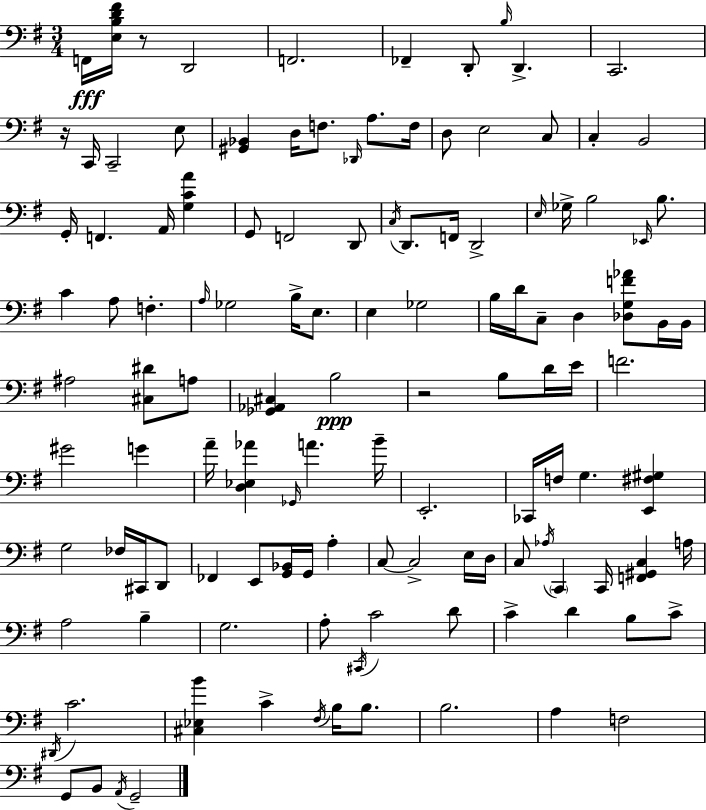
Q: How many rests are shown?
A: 3